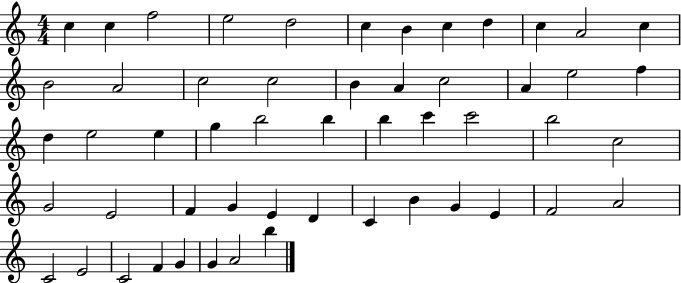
{
  \clef treble
  \numericTimeSignature
  \time 4/4
  \key c \major
  c''4 c''4 f''2 | e''2 d''2 | c''4 b'4 c''4 d''4 | c''4 a'2 c''4 | \break b'2 a'2 | c''2 c''2 | b'4 a'4 c''2 | a'4 e''2 f''4 | \break d''4 e''2 e''4 | g''4 b''2 b''4 | b''4 c'''4 c'''2 | b''2 c''2 | \break g'2 e'2 | f'4 g'4 e'4 d'4 | c'4 b'4 g'4 e'4 | f'2 a'2 | \break c'2 e'2 | c'2 f'4 g'4 | g'4 a'2 b''4 | \bar "|."
}